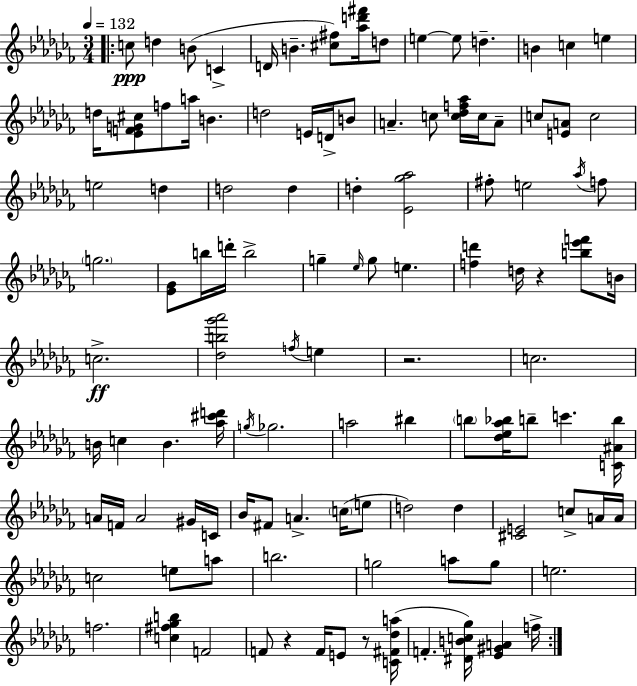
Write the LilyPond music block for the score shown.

{
  \clef treble
  \numericTimeSignature
  \time 3/4
  \key aes \minor
  \tempo 4 = 132
  \repeat volta 2 { \bar ".|:" c''8\ppp d''4 b'8( c'4-> | d'16 b'4.-- <cis'' fis''>8) <aes'' d''' fis'''>16 d''8 | e''4~ e''8 d''4.-- | b'4 c''4 e''4 | \break d''16 <ees' f' g' cis''>8 f''8 a''16 b'4. | d''2 e'16 d'16-> b'8 | a'4.-- c''8 <c'' des'' f'' aes''>16 c''16 a'8-- | c''8 <e' a'>8 c''2 | \break e''2 d''4 | d''2 d''4 | d''4-. <ees' ges'' aes''>2 | fis''8-. e''2 \acciaccatura { aes''16 } f''8 | \break \parenthesize g''2. | <ees' ges'>8 b''16 d'''16-. b''2-> | g''4-- \grace { ees''16 } g''8 e''4. | <f'' d'''>4 d''16 r4 <b'' ees''' f'''>8 b'16 | \break c''2.->\ff | <des'' b'' ges''' aes'''>2 \acciaccatura { f''16 } e''4 | r2. | c''2. | \break b'16 c''4 b'4. <aes'' cis''' d'''>16 | \acciaccatura { g''16 } ges''2. | a''2 bis''4 | \parenthesize b''8 <des'' ees'' aes'' bes''>16 b''8-- c'''4. <c' ais' b''>16 | \break a'16 f'16 a'2 gis'16 c'16 | bes'16 fis'8 a'4.-> \parenthesize c''16( e''8 | d''2) d''4 | <cis' e'>2 c''8-> a'16 a'16 | \break c''2 e''8 a''8 | b''2. | g''2 a''8 g''8 | e''2. | \break f''2. | <c'' fis'' ges'' b''>4 f'2 | f'8 r4 f'16 e'8 r8 <c' fis' des'' a''>16( | f'4.-. <dis' b' c'' ges''>16) <ees' gis' a'>4 f''16-> | \break }
}